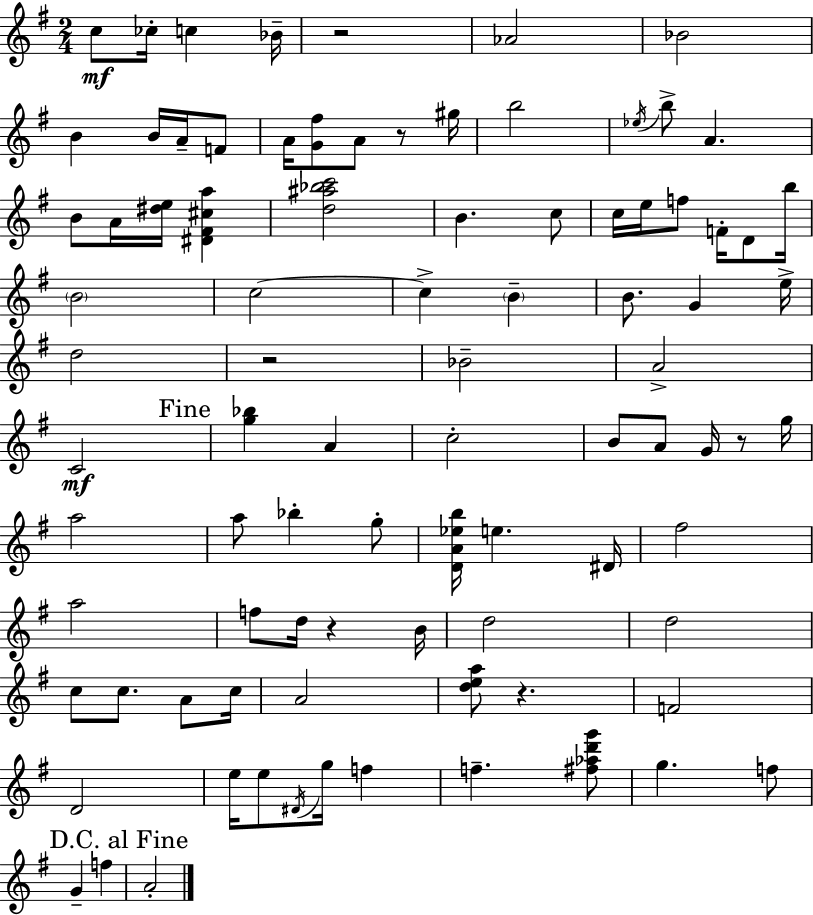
C5/e Cb5/s C5/q Bb4/s R/h Ab4/h Bb4/h B4/q B4/s A4/s F4/e A4/s [G4,F#5]/e A4/e R/e G#5/s B5/h {Eb5/s} B5/e A4/q. B4/e A4/s [D#5,E5]/s [D#4,F#4,C#5,A5]/q [D5,A#5,Bb5,C6]/h B4/q. C5/e C5/s E5/s F5/e F4/s D4/e B5/s B4/h C5/h C5/q B4/q B4/e. G4/q E5/s D5/h R/h Bb4/h A4/h C4/h [G5,Bb5]/q A4/q C5/h B4/e A4/e G4/s R/e G5/s A5/h A5/e Bb5/q G5/e [D4,A4,Eb5,B5]/s E5/q. D#4/s F#5/h A5/h F5/e D5/s R/q B4/s D5/h D5/h C5/e C5/e. A4/e C5/s A4/h [D5,E5,A5]/e R/q. F4/h D4/h E5/s E5/e {D#4/s} G5/s F5/q F5/q. [F#5,Ab5,D6,G6]/e G5/q. F5/e G4/q F5/q A4/h